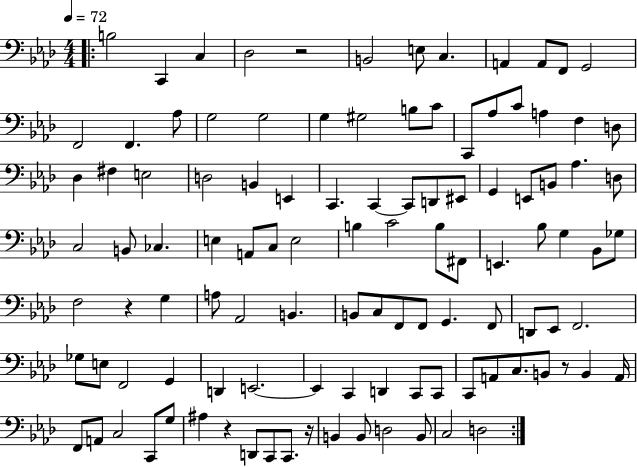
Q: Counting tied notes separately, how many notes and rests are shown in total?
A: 109